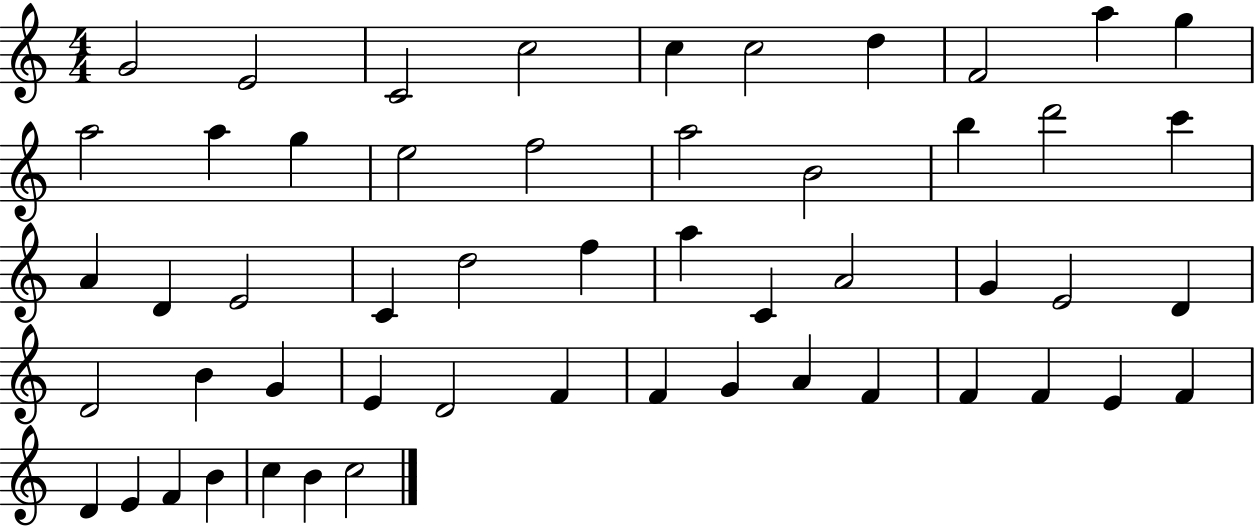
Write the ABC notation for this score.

X:1
T:
M:4/4
L:1/8
K:C
G4 E4 | C4 c4 | c2 c4 d2 | F4 a2 g2 |
a4 a2 g2 | e4 f4 | a4 B4 | b2 d'4 c'2 |
A2 D2 E4 | C2 d4 f2 | a2 C2 A4 | G2 E4 D2 |
D4 B2 G2 | E2 D4 F2 | F2 G2 A2 F2 | F2 F2 E2 F2 |
D2 E2 F2 B2 | c2 B2 c4 |]